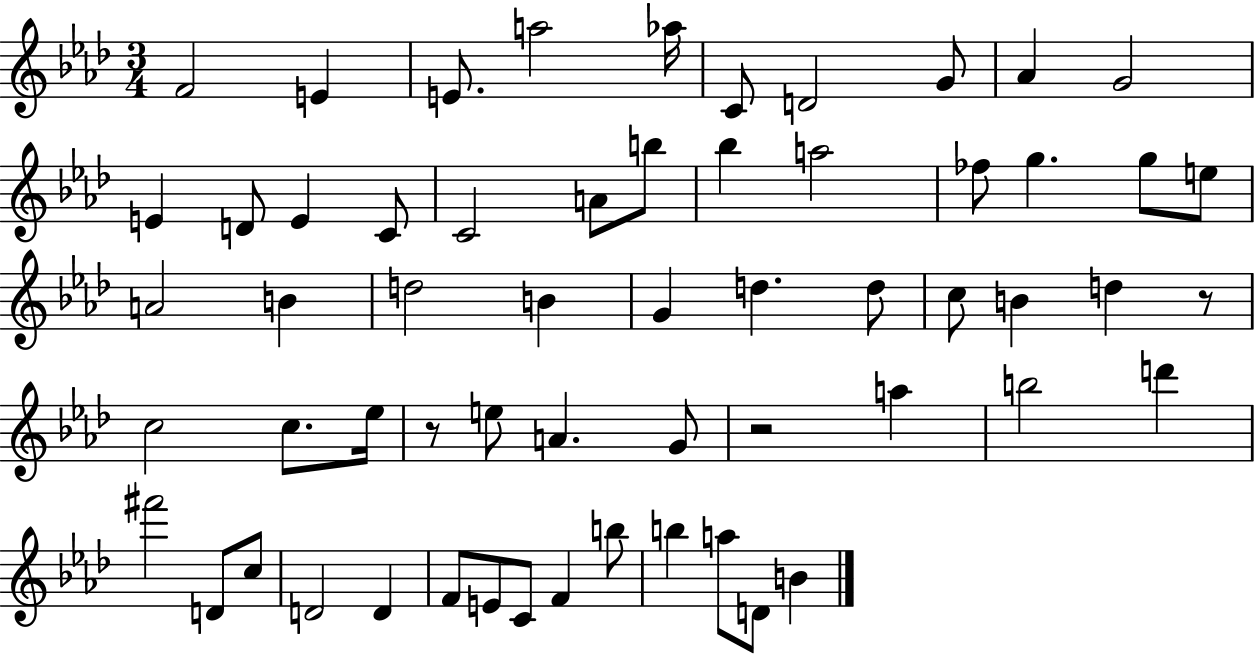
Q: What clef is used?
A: treble